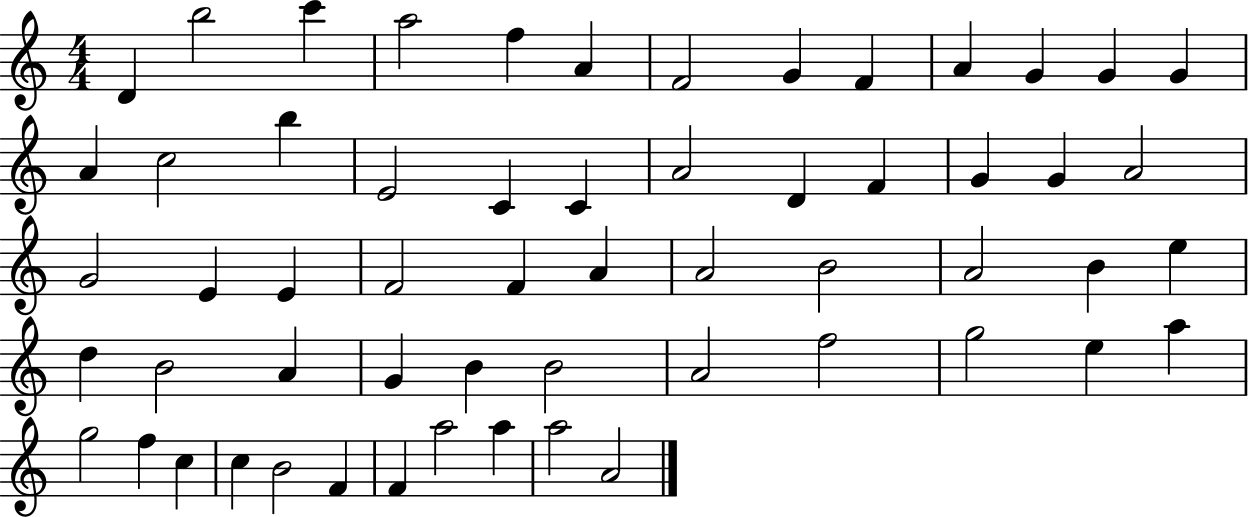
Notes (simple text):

D4/q B5/h C6/q A5/h F5/q A4/q F4/h G4/q F4/q A4/q G4/q G4/q G4/q A4/q C5/h B5/q E4/h C4/q C4/q A4/h D4/q F4/q G4/q G4/q A4/h G4/h E4/q E4/q F4/h F4/q A4/q A4/h B4/h A4/h B4/q E5/q D5/q B4/h A4/q G4/q B4/q B4/h A4/h F5/h G5/h E5/q A5/q G5/h F5/q C5/q C5/q B4/h F4/q F4/q A5/h A5/q A5/h A4/h